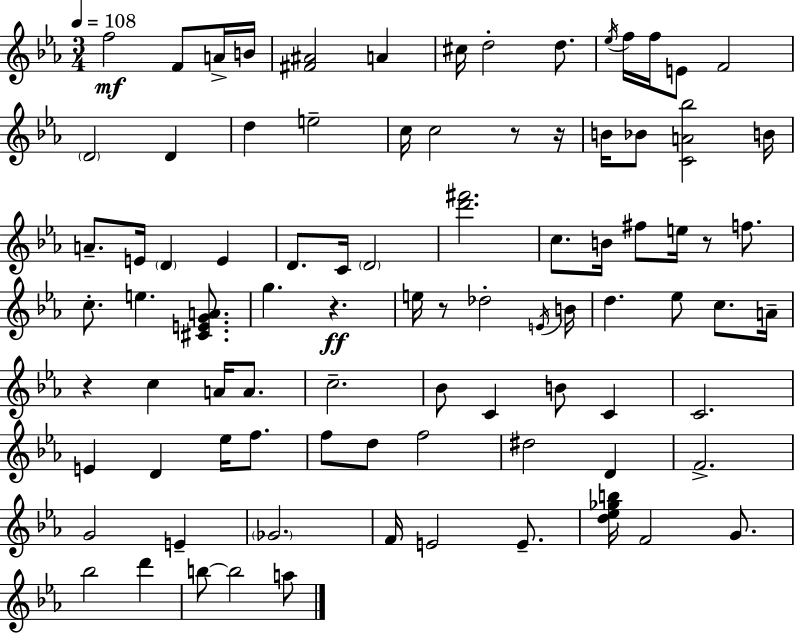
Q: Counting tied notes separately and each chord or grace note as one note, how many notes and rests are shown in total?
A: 88